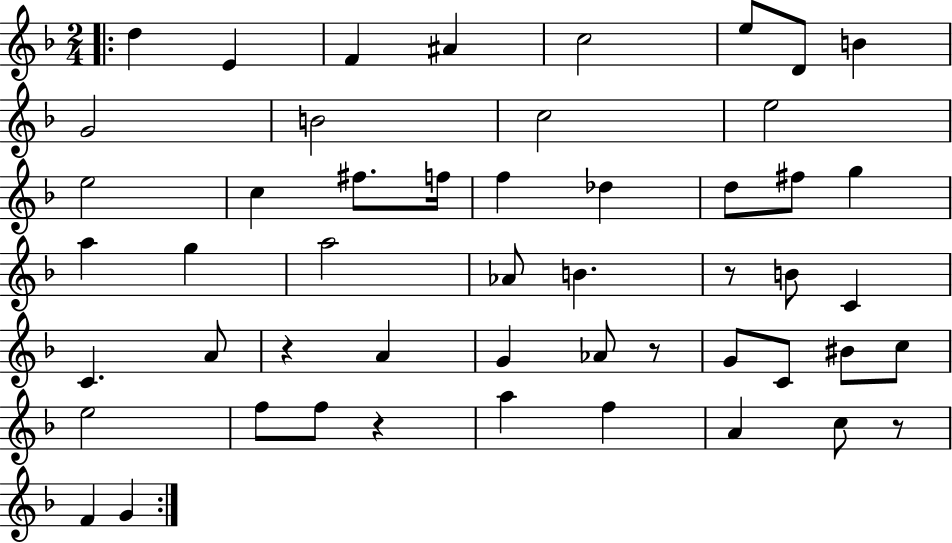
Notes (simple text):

D5/q E4/q F4/q A#4/q C5/h E5/e D4/e B4/q G4/h B4/h C5/h E5/h E5/h C5/q F#5/e. F5/s F5/q Db5/q D5/e F#5/e G5/q A5/q G5/q A5/h Ab4/e B4/q. R/e B4/e C4/q C4/q. A4/e R/q A4/q G4/q Ab4/e R/e G4/e C4/e B#4/e C5/e E5/h F5/e F5/e R/q A5/q F5/q A4/q C5/e R/e F4/q G4/q